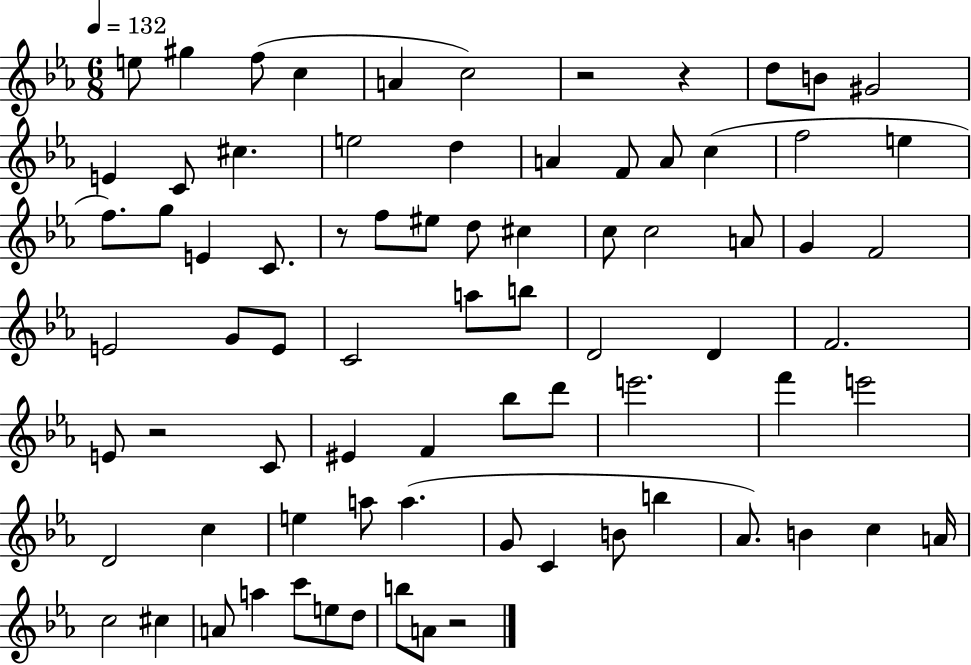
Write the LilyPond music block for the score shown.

{
  \clef treble
  \numericTimeSignature
  \time 6/8
  \key ees \major
  \tempo 4 = 132
  e''8 gis''4 f''8( c''4 | a'4 c''2) | r2 r4 | d''8 b'8 gis'2 | \break e'4 c'8 cis''4. | e''2 d''4 | a'4 f'8 a'8 c''4( | f''2 e''4 | \break f''8.) g''8 e'4 c'8. | r8 f''8 eis''8 d''8 cis''4 | c''8 c''2 a'8 | g'4 f'2 | \break e'2 g'8 e'8 | c'2 a''8 b''8 | d'2 d'4 | f'2. | \break e'8 r2 c'8 | eis'4 f'4 bes''8 d'''8 | e'''2. | f'''4 e'''2 | \break d'2 c''4 | e''4 a''8 a''4.( | g'8 c'4 b'8 b''4 | aes'8.) b'4 c''4 a'16 | \break c''2 cis''4 | a'8 a''4 c'''8 e''8 d''8 | b''8 a'8 r2 | \bar "|."
}